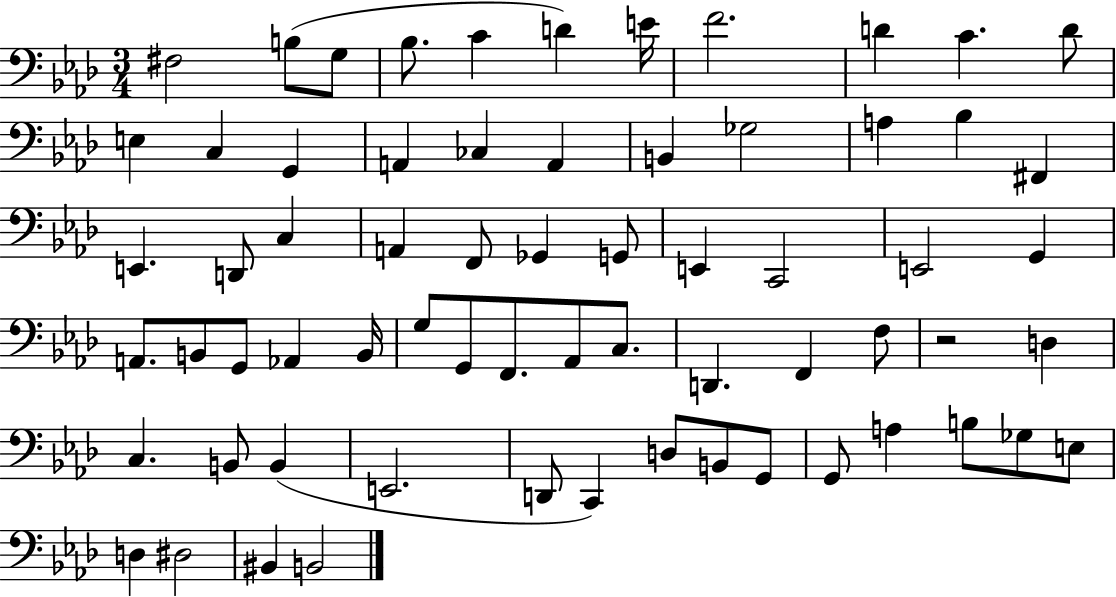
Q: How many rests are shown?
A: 1